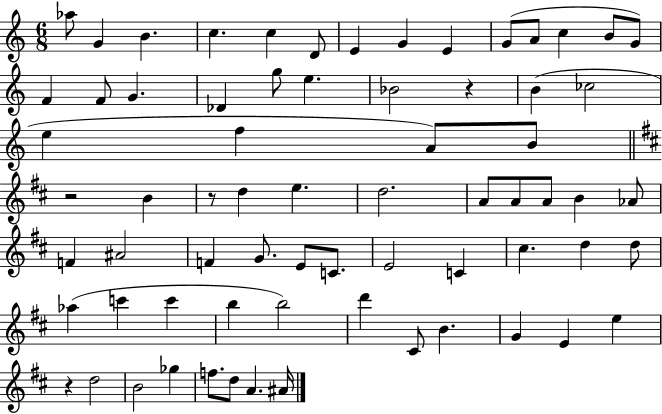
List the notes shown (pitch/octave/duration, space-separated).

Ab5/e G4/q B4/q. C5/q. C5/q D4/e E4/q G4/q E4/q G4/e A4/e C5/q B4/e G4/e F4/q F4/e G4/q. Db4/q G5/e E5/q. Bb4/h R/q B4/q Cb5/h E5/q F5/q A4/e B4/e R/h B4/q R/e D5/q E5/q. D5/h. A4/e A4/e A4/e B4/q Ab4/e F4/q A#4/h F4/q G4/e. E4/e C4/e. E4/h C4/q C#5/q. D5/q D5/e Ab5/q C6/q C6/q B5/q B5/h D6/q C#4/e B4/q. G4/q E4/q E5/q R/q D5/h B4/h Gb5/q F5/e. D5/e A4/q. A#4/s